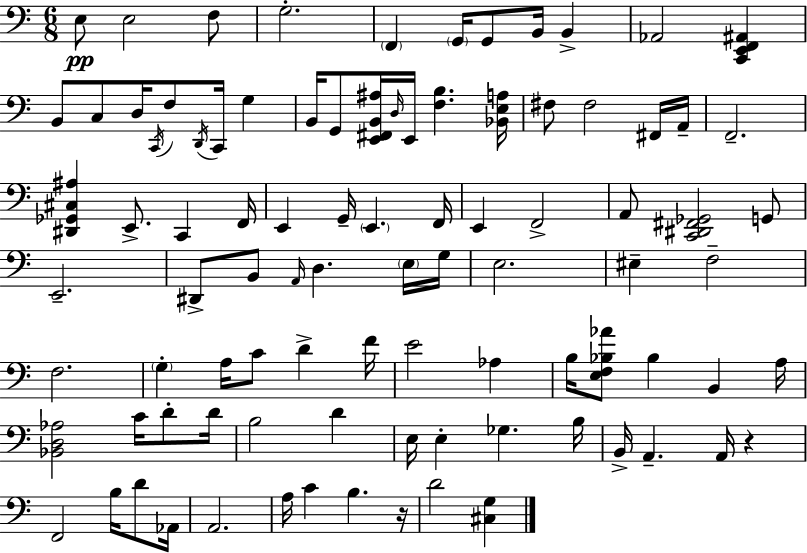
X:1
T:
M:6/8
L:1/8
K:C clef=bass
!pp!E, E,4 F, | .G,6 | F,,2 G,,/2 G,, B,,/2 !accent!B,,2 | _A,,4 [C,,E,,F,,^A,,]2 |
B,, C, D,/2 {/C,,/2} F, {/D,,/2} C,,/2 G,2 | B,,/2 G,, [E,,^F,,B,,^A,]/2 {D,/2} E,,/2 [=F,B,]3 [_B,,E,=A,]/2 | ^F, ^F,4 ^F,,/2 !tenuto!A,,/2 | !tenuto!F,,6 |
[^D,,_G,,^C,^A,]2 !accent!E,,3/2 =C,,2 F,,/2 | E,,2 !tenuto!G,,/2 E,,3 F,,/2 | E,,2 !accent!F,,4 | A,, [C,,^D,,^F,,_G,,]4 =G,, |
!tenuto!E,,6 | !accent!^D,, B,, {A,,/2} =D,3 E,/2 G,/2 | E,6 | !tenuto!^E,2 !tenuto!F,4 |
F,6 | .G,2 A,/2 C !accent!D2 F/2 | E4 _A,2 | B,/2 [E,F,_B,_A] _B,2 =B,,2 =A,/2 |
[_B,,D,_A,]4 C/2 .D D/2 | B,4 D2 | E,/2 .E,2 _G,3 B,/2 | !accent!B,,/2 !tenuto!A,,3 A,,/2 z2 |
F,,4 B,/2 D _A,,/2 | A,,6 | A,/2 C2 B,3 z/2 | D4 [^C,G,]2 |]